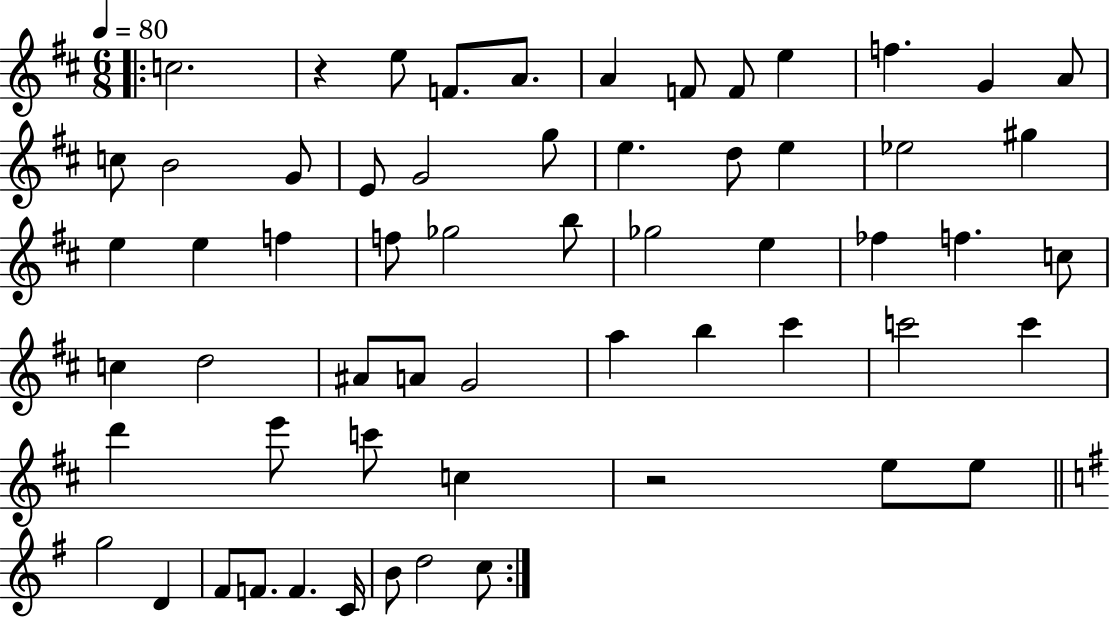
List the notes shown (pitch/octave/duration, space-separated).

C5/h. R/q E5/e F4/e. A4/e. A4/q F4/e F4/e E5/q F5/q. G4/q A4/e C5/e B4/h G4/e E4/e G4/h G5/e E5/q. D5/e E5/q Eb5/h G#5/q E5/q E5/q F5/q F5/e Gb5/h B5/e Gb5/h E5/q Fb5/q F5/q. C5/e C5/q D5/h A#4/e A4/e G4/h A5/q B5/q C#6/q C6/h C6/q D6/q E6/e C6/e C5/q R/h E5/e E5/e G5/h D4/q F#4/e F4/e. F4/q. C4/s B4/e D5/h C5/e